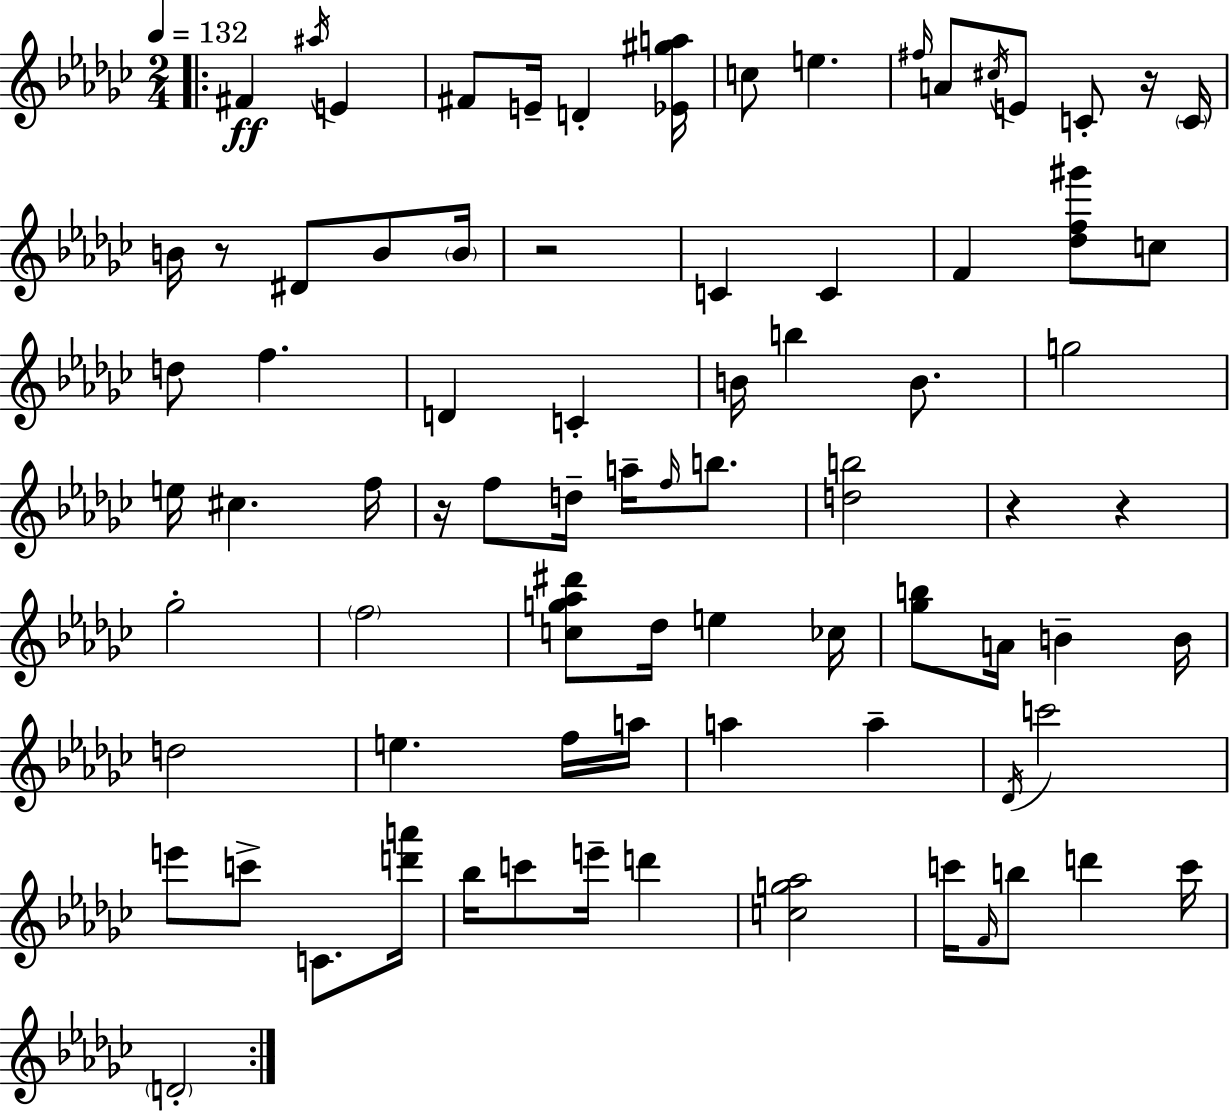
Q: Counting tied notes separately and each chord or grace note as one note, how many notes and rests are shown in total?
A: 80